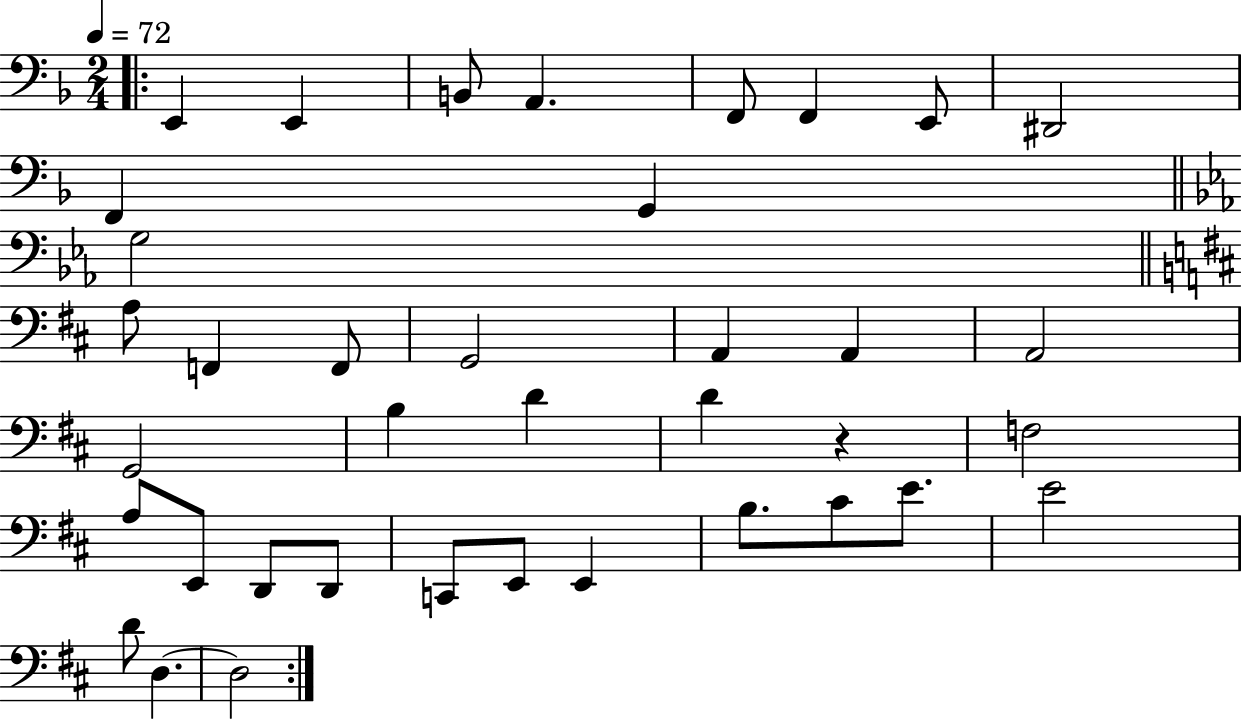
X:1
T:
M:2/4
L:1/8
Q:1/4=72
K:F clef=bass
|: E,,2 E,,2 | =B,, A,,3 | F,, F,,2 E,, | ^D,,4 |
F,,2 G,,2 ||
K:Eb clef=bass
G,4 ||
K:Bm clef=bass
A, =F,,2 =F,, | G,,4 | A,,2 A,,2 | A,,4 |
G,,4 | B,2 D2 | D2 z2 | =F,4 |
A, E,, D,, D,, | =C,, E,, E,,2 | B,3/2 C E3/2 | E4 |
D D,3- | D,4 :|